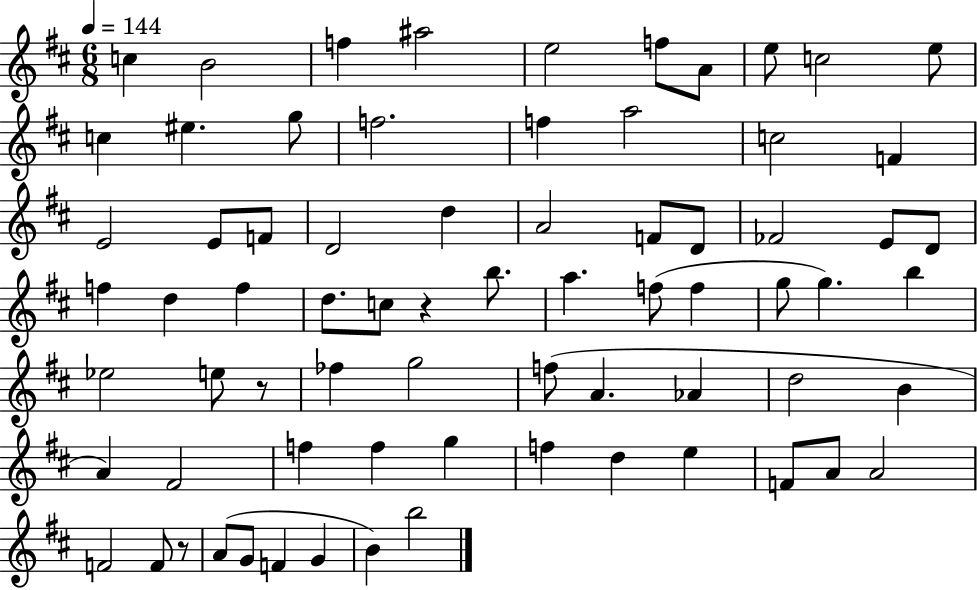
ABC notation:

X:1
T:
M:6/8
L:1/8
Q:1/4=144
K:D
=c2 B4 | =f2 ^a4 | e4 =f A | e =c4 e |
=c2 ^e3 g | =f6 | =f2 a4 | =c4 =F2 |
E4 E =F | D4 d2 | A4 =F D | _F4 E D |
=f2 d2 =f2 | d3/2 =c z2 b3/2 | a3 (=f =f2 | g g3) b2 |
_e4 =e z | _f2 g4 | (=f A3 _A2 | d4 B2 |
A2) F4 | =f2 =f2 g2 | =f2 d2 e2 | =F A A4 |
=F4 =F z | (A G =F2 G2 | B2) b4 |]